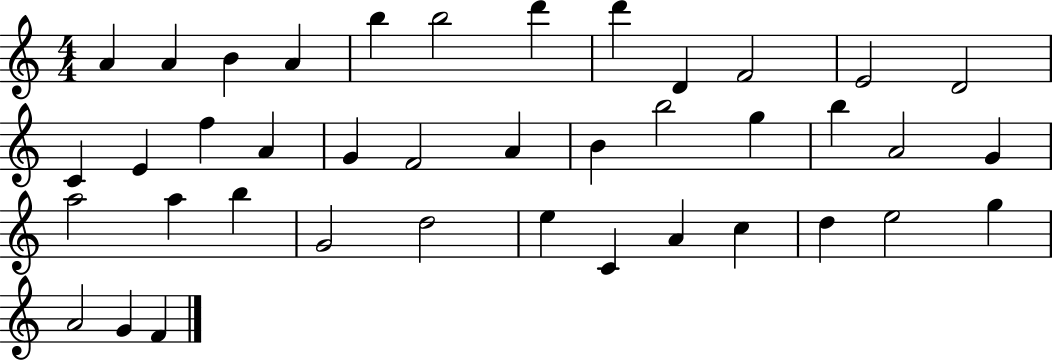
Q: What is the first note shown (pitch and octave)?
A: A4